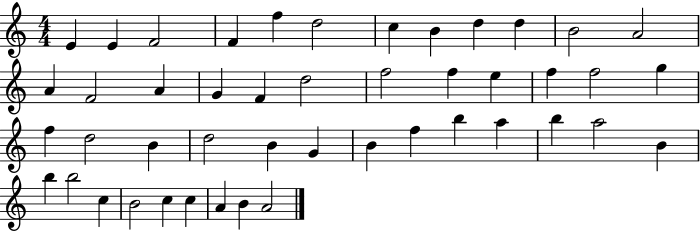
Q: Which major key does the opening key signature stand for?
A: C major